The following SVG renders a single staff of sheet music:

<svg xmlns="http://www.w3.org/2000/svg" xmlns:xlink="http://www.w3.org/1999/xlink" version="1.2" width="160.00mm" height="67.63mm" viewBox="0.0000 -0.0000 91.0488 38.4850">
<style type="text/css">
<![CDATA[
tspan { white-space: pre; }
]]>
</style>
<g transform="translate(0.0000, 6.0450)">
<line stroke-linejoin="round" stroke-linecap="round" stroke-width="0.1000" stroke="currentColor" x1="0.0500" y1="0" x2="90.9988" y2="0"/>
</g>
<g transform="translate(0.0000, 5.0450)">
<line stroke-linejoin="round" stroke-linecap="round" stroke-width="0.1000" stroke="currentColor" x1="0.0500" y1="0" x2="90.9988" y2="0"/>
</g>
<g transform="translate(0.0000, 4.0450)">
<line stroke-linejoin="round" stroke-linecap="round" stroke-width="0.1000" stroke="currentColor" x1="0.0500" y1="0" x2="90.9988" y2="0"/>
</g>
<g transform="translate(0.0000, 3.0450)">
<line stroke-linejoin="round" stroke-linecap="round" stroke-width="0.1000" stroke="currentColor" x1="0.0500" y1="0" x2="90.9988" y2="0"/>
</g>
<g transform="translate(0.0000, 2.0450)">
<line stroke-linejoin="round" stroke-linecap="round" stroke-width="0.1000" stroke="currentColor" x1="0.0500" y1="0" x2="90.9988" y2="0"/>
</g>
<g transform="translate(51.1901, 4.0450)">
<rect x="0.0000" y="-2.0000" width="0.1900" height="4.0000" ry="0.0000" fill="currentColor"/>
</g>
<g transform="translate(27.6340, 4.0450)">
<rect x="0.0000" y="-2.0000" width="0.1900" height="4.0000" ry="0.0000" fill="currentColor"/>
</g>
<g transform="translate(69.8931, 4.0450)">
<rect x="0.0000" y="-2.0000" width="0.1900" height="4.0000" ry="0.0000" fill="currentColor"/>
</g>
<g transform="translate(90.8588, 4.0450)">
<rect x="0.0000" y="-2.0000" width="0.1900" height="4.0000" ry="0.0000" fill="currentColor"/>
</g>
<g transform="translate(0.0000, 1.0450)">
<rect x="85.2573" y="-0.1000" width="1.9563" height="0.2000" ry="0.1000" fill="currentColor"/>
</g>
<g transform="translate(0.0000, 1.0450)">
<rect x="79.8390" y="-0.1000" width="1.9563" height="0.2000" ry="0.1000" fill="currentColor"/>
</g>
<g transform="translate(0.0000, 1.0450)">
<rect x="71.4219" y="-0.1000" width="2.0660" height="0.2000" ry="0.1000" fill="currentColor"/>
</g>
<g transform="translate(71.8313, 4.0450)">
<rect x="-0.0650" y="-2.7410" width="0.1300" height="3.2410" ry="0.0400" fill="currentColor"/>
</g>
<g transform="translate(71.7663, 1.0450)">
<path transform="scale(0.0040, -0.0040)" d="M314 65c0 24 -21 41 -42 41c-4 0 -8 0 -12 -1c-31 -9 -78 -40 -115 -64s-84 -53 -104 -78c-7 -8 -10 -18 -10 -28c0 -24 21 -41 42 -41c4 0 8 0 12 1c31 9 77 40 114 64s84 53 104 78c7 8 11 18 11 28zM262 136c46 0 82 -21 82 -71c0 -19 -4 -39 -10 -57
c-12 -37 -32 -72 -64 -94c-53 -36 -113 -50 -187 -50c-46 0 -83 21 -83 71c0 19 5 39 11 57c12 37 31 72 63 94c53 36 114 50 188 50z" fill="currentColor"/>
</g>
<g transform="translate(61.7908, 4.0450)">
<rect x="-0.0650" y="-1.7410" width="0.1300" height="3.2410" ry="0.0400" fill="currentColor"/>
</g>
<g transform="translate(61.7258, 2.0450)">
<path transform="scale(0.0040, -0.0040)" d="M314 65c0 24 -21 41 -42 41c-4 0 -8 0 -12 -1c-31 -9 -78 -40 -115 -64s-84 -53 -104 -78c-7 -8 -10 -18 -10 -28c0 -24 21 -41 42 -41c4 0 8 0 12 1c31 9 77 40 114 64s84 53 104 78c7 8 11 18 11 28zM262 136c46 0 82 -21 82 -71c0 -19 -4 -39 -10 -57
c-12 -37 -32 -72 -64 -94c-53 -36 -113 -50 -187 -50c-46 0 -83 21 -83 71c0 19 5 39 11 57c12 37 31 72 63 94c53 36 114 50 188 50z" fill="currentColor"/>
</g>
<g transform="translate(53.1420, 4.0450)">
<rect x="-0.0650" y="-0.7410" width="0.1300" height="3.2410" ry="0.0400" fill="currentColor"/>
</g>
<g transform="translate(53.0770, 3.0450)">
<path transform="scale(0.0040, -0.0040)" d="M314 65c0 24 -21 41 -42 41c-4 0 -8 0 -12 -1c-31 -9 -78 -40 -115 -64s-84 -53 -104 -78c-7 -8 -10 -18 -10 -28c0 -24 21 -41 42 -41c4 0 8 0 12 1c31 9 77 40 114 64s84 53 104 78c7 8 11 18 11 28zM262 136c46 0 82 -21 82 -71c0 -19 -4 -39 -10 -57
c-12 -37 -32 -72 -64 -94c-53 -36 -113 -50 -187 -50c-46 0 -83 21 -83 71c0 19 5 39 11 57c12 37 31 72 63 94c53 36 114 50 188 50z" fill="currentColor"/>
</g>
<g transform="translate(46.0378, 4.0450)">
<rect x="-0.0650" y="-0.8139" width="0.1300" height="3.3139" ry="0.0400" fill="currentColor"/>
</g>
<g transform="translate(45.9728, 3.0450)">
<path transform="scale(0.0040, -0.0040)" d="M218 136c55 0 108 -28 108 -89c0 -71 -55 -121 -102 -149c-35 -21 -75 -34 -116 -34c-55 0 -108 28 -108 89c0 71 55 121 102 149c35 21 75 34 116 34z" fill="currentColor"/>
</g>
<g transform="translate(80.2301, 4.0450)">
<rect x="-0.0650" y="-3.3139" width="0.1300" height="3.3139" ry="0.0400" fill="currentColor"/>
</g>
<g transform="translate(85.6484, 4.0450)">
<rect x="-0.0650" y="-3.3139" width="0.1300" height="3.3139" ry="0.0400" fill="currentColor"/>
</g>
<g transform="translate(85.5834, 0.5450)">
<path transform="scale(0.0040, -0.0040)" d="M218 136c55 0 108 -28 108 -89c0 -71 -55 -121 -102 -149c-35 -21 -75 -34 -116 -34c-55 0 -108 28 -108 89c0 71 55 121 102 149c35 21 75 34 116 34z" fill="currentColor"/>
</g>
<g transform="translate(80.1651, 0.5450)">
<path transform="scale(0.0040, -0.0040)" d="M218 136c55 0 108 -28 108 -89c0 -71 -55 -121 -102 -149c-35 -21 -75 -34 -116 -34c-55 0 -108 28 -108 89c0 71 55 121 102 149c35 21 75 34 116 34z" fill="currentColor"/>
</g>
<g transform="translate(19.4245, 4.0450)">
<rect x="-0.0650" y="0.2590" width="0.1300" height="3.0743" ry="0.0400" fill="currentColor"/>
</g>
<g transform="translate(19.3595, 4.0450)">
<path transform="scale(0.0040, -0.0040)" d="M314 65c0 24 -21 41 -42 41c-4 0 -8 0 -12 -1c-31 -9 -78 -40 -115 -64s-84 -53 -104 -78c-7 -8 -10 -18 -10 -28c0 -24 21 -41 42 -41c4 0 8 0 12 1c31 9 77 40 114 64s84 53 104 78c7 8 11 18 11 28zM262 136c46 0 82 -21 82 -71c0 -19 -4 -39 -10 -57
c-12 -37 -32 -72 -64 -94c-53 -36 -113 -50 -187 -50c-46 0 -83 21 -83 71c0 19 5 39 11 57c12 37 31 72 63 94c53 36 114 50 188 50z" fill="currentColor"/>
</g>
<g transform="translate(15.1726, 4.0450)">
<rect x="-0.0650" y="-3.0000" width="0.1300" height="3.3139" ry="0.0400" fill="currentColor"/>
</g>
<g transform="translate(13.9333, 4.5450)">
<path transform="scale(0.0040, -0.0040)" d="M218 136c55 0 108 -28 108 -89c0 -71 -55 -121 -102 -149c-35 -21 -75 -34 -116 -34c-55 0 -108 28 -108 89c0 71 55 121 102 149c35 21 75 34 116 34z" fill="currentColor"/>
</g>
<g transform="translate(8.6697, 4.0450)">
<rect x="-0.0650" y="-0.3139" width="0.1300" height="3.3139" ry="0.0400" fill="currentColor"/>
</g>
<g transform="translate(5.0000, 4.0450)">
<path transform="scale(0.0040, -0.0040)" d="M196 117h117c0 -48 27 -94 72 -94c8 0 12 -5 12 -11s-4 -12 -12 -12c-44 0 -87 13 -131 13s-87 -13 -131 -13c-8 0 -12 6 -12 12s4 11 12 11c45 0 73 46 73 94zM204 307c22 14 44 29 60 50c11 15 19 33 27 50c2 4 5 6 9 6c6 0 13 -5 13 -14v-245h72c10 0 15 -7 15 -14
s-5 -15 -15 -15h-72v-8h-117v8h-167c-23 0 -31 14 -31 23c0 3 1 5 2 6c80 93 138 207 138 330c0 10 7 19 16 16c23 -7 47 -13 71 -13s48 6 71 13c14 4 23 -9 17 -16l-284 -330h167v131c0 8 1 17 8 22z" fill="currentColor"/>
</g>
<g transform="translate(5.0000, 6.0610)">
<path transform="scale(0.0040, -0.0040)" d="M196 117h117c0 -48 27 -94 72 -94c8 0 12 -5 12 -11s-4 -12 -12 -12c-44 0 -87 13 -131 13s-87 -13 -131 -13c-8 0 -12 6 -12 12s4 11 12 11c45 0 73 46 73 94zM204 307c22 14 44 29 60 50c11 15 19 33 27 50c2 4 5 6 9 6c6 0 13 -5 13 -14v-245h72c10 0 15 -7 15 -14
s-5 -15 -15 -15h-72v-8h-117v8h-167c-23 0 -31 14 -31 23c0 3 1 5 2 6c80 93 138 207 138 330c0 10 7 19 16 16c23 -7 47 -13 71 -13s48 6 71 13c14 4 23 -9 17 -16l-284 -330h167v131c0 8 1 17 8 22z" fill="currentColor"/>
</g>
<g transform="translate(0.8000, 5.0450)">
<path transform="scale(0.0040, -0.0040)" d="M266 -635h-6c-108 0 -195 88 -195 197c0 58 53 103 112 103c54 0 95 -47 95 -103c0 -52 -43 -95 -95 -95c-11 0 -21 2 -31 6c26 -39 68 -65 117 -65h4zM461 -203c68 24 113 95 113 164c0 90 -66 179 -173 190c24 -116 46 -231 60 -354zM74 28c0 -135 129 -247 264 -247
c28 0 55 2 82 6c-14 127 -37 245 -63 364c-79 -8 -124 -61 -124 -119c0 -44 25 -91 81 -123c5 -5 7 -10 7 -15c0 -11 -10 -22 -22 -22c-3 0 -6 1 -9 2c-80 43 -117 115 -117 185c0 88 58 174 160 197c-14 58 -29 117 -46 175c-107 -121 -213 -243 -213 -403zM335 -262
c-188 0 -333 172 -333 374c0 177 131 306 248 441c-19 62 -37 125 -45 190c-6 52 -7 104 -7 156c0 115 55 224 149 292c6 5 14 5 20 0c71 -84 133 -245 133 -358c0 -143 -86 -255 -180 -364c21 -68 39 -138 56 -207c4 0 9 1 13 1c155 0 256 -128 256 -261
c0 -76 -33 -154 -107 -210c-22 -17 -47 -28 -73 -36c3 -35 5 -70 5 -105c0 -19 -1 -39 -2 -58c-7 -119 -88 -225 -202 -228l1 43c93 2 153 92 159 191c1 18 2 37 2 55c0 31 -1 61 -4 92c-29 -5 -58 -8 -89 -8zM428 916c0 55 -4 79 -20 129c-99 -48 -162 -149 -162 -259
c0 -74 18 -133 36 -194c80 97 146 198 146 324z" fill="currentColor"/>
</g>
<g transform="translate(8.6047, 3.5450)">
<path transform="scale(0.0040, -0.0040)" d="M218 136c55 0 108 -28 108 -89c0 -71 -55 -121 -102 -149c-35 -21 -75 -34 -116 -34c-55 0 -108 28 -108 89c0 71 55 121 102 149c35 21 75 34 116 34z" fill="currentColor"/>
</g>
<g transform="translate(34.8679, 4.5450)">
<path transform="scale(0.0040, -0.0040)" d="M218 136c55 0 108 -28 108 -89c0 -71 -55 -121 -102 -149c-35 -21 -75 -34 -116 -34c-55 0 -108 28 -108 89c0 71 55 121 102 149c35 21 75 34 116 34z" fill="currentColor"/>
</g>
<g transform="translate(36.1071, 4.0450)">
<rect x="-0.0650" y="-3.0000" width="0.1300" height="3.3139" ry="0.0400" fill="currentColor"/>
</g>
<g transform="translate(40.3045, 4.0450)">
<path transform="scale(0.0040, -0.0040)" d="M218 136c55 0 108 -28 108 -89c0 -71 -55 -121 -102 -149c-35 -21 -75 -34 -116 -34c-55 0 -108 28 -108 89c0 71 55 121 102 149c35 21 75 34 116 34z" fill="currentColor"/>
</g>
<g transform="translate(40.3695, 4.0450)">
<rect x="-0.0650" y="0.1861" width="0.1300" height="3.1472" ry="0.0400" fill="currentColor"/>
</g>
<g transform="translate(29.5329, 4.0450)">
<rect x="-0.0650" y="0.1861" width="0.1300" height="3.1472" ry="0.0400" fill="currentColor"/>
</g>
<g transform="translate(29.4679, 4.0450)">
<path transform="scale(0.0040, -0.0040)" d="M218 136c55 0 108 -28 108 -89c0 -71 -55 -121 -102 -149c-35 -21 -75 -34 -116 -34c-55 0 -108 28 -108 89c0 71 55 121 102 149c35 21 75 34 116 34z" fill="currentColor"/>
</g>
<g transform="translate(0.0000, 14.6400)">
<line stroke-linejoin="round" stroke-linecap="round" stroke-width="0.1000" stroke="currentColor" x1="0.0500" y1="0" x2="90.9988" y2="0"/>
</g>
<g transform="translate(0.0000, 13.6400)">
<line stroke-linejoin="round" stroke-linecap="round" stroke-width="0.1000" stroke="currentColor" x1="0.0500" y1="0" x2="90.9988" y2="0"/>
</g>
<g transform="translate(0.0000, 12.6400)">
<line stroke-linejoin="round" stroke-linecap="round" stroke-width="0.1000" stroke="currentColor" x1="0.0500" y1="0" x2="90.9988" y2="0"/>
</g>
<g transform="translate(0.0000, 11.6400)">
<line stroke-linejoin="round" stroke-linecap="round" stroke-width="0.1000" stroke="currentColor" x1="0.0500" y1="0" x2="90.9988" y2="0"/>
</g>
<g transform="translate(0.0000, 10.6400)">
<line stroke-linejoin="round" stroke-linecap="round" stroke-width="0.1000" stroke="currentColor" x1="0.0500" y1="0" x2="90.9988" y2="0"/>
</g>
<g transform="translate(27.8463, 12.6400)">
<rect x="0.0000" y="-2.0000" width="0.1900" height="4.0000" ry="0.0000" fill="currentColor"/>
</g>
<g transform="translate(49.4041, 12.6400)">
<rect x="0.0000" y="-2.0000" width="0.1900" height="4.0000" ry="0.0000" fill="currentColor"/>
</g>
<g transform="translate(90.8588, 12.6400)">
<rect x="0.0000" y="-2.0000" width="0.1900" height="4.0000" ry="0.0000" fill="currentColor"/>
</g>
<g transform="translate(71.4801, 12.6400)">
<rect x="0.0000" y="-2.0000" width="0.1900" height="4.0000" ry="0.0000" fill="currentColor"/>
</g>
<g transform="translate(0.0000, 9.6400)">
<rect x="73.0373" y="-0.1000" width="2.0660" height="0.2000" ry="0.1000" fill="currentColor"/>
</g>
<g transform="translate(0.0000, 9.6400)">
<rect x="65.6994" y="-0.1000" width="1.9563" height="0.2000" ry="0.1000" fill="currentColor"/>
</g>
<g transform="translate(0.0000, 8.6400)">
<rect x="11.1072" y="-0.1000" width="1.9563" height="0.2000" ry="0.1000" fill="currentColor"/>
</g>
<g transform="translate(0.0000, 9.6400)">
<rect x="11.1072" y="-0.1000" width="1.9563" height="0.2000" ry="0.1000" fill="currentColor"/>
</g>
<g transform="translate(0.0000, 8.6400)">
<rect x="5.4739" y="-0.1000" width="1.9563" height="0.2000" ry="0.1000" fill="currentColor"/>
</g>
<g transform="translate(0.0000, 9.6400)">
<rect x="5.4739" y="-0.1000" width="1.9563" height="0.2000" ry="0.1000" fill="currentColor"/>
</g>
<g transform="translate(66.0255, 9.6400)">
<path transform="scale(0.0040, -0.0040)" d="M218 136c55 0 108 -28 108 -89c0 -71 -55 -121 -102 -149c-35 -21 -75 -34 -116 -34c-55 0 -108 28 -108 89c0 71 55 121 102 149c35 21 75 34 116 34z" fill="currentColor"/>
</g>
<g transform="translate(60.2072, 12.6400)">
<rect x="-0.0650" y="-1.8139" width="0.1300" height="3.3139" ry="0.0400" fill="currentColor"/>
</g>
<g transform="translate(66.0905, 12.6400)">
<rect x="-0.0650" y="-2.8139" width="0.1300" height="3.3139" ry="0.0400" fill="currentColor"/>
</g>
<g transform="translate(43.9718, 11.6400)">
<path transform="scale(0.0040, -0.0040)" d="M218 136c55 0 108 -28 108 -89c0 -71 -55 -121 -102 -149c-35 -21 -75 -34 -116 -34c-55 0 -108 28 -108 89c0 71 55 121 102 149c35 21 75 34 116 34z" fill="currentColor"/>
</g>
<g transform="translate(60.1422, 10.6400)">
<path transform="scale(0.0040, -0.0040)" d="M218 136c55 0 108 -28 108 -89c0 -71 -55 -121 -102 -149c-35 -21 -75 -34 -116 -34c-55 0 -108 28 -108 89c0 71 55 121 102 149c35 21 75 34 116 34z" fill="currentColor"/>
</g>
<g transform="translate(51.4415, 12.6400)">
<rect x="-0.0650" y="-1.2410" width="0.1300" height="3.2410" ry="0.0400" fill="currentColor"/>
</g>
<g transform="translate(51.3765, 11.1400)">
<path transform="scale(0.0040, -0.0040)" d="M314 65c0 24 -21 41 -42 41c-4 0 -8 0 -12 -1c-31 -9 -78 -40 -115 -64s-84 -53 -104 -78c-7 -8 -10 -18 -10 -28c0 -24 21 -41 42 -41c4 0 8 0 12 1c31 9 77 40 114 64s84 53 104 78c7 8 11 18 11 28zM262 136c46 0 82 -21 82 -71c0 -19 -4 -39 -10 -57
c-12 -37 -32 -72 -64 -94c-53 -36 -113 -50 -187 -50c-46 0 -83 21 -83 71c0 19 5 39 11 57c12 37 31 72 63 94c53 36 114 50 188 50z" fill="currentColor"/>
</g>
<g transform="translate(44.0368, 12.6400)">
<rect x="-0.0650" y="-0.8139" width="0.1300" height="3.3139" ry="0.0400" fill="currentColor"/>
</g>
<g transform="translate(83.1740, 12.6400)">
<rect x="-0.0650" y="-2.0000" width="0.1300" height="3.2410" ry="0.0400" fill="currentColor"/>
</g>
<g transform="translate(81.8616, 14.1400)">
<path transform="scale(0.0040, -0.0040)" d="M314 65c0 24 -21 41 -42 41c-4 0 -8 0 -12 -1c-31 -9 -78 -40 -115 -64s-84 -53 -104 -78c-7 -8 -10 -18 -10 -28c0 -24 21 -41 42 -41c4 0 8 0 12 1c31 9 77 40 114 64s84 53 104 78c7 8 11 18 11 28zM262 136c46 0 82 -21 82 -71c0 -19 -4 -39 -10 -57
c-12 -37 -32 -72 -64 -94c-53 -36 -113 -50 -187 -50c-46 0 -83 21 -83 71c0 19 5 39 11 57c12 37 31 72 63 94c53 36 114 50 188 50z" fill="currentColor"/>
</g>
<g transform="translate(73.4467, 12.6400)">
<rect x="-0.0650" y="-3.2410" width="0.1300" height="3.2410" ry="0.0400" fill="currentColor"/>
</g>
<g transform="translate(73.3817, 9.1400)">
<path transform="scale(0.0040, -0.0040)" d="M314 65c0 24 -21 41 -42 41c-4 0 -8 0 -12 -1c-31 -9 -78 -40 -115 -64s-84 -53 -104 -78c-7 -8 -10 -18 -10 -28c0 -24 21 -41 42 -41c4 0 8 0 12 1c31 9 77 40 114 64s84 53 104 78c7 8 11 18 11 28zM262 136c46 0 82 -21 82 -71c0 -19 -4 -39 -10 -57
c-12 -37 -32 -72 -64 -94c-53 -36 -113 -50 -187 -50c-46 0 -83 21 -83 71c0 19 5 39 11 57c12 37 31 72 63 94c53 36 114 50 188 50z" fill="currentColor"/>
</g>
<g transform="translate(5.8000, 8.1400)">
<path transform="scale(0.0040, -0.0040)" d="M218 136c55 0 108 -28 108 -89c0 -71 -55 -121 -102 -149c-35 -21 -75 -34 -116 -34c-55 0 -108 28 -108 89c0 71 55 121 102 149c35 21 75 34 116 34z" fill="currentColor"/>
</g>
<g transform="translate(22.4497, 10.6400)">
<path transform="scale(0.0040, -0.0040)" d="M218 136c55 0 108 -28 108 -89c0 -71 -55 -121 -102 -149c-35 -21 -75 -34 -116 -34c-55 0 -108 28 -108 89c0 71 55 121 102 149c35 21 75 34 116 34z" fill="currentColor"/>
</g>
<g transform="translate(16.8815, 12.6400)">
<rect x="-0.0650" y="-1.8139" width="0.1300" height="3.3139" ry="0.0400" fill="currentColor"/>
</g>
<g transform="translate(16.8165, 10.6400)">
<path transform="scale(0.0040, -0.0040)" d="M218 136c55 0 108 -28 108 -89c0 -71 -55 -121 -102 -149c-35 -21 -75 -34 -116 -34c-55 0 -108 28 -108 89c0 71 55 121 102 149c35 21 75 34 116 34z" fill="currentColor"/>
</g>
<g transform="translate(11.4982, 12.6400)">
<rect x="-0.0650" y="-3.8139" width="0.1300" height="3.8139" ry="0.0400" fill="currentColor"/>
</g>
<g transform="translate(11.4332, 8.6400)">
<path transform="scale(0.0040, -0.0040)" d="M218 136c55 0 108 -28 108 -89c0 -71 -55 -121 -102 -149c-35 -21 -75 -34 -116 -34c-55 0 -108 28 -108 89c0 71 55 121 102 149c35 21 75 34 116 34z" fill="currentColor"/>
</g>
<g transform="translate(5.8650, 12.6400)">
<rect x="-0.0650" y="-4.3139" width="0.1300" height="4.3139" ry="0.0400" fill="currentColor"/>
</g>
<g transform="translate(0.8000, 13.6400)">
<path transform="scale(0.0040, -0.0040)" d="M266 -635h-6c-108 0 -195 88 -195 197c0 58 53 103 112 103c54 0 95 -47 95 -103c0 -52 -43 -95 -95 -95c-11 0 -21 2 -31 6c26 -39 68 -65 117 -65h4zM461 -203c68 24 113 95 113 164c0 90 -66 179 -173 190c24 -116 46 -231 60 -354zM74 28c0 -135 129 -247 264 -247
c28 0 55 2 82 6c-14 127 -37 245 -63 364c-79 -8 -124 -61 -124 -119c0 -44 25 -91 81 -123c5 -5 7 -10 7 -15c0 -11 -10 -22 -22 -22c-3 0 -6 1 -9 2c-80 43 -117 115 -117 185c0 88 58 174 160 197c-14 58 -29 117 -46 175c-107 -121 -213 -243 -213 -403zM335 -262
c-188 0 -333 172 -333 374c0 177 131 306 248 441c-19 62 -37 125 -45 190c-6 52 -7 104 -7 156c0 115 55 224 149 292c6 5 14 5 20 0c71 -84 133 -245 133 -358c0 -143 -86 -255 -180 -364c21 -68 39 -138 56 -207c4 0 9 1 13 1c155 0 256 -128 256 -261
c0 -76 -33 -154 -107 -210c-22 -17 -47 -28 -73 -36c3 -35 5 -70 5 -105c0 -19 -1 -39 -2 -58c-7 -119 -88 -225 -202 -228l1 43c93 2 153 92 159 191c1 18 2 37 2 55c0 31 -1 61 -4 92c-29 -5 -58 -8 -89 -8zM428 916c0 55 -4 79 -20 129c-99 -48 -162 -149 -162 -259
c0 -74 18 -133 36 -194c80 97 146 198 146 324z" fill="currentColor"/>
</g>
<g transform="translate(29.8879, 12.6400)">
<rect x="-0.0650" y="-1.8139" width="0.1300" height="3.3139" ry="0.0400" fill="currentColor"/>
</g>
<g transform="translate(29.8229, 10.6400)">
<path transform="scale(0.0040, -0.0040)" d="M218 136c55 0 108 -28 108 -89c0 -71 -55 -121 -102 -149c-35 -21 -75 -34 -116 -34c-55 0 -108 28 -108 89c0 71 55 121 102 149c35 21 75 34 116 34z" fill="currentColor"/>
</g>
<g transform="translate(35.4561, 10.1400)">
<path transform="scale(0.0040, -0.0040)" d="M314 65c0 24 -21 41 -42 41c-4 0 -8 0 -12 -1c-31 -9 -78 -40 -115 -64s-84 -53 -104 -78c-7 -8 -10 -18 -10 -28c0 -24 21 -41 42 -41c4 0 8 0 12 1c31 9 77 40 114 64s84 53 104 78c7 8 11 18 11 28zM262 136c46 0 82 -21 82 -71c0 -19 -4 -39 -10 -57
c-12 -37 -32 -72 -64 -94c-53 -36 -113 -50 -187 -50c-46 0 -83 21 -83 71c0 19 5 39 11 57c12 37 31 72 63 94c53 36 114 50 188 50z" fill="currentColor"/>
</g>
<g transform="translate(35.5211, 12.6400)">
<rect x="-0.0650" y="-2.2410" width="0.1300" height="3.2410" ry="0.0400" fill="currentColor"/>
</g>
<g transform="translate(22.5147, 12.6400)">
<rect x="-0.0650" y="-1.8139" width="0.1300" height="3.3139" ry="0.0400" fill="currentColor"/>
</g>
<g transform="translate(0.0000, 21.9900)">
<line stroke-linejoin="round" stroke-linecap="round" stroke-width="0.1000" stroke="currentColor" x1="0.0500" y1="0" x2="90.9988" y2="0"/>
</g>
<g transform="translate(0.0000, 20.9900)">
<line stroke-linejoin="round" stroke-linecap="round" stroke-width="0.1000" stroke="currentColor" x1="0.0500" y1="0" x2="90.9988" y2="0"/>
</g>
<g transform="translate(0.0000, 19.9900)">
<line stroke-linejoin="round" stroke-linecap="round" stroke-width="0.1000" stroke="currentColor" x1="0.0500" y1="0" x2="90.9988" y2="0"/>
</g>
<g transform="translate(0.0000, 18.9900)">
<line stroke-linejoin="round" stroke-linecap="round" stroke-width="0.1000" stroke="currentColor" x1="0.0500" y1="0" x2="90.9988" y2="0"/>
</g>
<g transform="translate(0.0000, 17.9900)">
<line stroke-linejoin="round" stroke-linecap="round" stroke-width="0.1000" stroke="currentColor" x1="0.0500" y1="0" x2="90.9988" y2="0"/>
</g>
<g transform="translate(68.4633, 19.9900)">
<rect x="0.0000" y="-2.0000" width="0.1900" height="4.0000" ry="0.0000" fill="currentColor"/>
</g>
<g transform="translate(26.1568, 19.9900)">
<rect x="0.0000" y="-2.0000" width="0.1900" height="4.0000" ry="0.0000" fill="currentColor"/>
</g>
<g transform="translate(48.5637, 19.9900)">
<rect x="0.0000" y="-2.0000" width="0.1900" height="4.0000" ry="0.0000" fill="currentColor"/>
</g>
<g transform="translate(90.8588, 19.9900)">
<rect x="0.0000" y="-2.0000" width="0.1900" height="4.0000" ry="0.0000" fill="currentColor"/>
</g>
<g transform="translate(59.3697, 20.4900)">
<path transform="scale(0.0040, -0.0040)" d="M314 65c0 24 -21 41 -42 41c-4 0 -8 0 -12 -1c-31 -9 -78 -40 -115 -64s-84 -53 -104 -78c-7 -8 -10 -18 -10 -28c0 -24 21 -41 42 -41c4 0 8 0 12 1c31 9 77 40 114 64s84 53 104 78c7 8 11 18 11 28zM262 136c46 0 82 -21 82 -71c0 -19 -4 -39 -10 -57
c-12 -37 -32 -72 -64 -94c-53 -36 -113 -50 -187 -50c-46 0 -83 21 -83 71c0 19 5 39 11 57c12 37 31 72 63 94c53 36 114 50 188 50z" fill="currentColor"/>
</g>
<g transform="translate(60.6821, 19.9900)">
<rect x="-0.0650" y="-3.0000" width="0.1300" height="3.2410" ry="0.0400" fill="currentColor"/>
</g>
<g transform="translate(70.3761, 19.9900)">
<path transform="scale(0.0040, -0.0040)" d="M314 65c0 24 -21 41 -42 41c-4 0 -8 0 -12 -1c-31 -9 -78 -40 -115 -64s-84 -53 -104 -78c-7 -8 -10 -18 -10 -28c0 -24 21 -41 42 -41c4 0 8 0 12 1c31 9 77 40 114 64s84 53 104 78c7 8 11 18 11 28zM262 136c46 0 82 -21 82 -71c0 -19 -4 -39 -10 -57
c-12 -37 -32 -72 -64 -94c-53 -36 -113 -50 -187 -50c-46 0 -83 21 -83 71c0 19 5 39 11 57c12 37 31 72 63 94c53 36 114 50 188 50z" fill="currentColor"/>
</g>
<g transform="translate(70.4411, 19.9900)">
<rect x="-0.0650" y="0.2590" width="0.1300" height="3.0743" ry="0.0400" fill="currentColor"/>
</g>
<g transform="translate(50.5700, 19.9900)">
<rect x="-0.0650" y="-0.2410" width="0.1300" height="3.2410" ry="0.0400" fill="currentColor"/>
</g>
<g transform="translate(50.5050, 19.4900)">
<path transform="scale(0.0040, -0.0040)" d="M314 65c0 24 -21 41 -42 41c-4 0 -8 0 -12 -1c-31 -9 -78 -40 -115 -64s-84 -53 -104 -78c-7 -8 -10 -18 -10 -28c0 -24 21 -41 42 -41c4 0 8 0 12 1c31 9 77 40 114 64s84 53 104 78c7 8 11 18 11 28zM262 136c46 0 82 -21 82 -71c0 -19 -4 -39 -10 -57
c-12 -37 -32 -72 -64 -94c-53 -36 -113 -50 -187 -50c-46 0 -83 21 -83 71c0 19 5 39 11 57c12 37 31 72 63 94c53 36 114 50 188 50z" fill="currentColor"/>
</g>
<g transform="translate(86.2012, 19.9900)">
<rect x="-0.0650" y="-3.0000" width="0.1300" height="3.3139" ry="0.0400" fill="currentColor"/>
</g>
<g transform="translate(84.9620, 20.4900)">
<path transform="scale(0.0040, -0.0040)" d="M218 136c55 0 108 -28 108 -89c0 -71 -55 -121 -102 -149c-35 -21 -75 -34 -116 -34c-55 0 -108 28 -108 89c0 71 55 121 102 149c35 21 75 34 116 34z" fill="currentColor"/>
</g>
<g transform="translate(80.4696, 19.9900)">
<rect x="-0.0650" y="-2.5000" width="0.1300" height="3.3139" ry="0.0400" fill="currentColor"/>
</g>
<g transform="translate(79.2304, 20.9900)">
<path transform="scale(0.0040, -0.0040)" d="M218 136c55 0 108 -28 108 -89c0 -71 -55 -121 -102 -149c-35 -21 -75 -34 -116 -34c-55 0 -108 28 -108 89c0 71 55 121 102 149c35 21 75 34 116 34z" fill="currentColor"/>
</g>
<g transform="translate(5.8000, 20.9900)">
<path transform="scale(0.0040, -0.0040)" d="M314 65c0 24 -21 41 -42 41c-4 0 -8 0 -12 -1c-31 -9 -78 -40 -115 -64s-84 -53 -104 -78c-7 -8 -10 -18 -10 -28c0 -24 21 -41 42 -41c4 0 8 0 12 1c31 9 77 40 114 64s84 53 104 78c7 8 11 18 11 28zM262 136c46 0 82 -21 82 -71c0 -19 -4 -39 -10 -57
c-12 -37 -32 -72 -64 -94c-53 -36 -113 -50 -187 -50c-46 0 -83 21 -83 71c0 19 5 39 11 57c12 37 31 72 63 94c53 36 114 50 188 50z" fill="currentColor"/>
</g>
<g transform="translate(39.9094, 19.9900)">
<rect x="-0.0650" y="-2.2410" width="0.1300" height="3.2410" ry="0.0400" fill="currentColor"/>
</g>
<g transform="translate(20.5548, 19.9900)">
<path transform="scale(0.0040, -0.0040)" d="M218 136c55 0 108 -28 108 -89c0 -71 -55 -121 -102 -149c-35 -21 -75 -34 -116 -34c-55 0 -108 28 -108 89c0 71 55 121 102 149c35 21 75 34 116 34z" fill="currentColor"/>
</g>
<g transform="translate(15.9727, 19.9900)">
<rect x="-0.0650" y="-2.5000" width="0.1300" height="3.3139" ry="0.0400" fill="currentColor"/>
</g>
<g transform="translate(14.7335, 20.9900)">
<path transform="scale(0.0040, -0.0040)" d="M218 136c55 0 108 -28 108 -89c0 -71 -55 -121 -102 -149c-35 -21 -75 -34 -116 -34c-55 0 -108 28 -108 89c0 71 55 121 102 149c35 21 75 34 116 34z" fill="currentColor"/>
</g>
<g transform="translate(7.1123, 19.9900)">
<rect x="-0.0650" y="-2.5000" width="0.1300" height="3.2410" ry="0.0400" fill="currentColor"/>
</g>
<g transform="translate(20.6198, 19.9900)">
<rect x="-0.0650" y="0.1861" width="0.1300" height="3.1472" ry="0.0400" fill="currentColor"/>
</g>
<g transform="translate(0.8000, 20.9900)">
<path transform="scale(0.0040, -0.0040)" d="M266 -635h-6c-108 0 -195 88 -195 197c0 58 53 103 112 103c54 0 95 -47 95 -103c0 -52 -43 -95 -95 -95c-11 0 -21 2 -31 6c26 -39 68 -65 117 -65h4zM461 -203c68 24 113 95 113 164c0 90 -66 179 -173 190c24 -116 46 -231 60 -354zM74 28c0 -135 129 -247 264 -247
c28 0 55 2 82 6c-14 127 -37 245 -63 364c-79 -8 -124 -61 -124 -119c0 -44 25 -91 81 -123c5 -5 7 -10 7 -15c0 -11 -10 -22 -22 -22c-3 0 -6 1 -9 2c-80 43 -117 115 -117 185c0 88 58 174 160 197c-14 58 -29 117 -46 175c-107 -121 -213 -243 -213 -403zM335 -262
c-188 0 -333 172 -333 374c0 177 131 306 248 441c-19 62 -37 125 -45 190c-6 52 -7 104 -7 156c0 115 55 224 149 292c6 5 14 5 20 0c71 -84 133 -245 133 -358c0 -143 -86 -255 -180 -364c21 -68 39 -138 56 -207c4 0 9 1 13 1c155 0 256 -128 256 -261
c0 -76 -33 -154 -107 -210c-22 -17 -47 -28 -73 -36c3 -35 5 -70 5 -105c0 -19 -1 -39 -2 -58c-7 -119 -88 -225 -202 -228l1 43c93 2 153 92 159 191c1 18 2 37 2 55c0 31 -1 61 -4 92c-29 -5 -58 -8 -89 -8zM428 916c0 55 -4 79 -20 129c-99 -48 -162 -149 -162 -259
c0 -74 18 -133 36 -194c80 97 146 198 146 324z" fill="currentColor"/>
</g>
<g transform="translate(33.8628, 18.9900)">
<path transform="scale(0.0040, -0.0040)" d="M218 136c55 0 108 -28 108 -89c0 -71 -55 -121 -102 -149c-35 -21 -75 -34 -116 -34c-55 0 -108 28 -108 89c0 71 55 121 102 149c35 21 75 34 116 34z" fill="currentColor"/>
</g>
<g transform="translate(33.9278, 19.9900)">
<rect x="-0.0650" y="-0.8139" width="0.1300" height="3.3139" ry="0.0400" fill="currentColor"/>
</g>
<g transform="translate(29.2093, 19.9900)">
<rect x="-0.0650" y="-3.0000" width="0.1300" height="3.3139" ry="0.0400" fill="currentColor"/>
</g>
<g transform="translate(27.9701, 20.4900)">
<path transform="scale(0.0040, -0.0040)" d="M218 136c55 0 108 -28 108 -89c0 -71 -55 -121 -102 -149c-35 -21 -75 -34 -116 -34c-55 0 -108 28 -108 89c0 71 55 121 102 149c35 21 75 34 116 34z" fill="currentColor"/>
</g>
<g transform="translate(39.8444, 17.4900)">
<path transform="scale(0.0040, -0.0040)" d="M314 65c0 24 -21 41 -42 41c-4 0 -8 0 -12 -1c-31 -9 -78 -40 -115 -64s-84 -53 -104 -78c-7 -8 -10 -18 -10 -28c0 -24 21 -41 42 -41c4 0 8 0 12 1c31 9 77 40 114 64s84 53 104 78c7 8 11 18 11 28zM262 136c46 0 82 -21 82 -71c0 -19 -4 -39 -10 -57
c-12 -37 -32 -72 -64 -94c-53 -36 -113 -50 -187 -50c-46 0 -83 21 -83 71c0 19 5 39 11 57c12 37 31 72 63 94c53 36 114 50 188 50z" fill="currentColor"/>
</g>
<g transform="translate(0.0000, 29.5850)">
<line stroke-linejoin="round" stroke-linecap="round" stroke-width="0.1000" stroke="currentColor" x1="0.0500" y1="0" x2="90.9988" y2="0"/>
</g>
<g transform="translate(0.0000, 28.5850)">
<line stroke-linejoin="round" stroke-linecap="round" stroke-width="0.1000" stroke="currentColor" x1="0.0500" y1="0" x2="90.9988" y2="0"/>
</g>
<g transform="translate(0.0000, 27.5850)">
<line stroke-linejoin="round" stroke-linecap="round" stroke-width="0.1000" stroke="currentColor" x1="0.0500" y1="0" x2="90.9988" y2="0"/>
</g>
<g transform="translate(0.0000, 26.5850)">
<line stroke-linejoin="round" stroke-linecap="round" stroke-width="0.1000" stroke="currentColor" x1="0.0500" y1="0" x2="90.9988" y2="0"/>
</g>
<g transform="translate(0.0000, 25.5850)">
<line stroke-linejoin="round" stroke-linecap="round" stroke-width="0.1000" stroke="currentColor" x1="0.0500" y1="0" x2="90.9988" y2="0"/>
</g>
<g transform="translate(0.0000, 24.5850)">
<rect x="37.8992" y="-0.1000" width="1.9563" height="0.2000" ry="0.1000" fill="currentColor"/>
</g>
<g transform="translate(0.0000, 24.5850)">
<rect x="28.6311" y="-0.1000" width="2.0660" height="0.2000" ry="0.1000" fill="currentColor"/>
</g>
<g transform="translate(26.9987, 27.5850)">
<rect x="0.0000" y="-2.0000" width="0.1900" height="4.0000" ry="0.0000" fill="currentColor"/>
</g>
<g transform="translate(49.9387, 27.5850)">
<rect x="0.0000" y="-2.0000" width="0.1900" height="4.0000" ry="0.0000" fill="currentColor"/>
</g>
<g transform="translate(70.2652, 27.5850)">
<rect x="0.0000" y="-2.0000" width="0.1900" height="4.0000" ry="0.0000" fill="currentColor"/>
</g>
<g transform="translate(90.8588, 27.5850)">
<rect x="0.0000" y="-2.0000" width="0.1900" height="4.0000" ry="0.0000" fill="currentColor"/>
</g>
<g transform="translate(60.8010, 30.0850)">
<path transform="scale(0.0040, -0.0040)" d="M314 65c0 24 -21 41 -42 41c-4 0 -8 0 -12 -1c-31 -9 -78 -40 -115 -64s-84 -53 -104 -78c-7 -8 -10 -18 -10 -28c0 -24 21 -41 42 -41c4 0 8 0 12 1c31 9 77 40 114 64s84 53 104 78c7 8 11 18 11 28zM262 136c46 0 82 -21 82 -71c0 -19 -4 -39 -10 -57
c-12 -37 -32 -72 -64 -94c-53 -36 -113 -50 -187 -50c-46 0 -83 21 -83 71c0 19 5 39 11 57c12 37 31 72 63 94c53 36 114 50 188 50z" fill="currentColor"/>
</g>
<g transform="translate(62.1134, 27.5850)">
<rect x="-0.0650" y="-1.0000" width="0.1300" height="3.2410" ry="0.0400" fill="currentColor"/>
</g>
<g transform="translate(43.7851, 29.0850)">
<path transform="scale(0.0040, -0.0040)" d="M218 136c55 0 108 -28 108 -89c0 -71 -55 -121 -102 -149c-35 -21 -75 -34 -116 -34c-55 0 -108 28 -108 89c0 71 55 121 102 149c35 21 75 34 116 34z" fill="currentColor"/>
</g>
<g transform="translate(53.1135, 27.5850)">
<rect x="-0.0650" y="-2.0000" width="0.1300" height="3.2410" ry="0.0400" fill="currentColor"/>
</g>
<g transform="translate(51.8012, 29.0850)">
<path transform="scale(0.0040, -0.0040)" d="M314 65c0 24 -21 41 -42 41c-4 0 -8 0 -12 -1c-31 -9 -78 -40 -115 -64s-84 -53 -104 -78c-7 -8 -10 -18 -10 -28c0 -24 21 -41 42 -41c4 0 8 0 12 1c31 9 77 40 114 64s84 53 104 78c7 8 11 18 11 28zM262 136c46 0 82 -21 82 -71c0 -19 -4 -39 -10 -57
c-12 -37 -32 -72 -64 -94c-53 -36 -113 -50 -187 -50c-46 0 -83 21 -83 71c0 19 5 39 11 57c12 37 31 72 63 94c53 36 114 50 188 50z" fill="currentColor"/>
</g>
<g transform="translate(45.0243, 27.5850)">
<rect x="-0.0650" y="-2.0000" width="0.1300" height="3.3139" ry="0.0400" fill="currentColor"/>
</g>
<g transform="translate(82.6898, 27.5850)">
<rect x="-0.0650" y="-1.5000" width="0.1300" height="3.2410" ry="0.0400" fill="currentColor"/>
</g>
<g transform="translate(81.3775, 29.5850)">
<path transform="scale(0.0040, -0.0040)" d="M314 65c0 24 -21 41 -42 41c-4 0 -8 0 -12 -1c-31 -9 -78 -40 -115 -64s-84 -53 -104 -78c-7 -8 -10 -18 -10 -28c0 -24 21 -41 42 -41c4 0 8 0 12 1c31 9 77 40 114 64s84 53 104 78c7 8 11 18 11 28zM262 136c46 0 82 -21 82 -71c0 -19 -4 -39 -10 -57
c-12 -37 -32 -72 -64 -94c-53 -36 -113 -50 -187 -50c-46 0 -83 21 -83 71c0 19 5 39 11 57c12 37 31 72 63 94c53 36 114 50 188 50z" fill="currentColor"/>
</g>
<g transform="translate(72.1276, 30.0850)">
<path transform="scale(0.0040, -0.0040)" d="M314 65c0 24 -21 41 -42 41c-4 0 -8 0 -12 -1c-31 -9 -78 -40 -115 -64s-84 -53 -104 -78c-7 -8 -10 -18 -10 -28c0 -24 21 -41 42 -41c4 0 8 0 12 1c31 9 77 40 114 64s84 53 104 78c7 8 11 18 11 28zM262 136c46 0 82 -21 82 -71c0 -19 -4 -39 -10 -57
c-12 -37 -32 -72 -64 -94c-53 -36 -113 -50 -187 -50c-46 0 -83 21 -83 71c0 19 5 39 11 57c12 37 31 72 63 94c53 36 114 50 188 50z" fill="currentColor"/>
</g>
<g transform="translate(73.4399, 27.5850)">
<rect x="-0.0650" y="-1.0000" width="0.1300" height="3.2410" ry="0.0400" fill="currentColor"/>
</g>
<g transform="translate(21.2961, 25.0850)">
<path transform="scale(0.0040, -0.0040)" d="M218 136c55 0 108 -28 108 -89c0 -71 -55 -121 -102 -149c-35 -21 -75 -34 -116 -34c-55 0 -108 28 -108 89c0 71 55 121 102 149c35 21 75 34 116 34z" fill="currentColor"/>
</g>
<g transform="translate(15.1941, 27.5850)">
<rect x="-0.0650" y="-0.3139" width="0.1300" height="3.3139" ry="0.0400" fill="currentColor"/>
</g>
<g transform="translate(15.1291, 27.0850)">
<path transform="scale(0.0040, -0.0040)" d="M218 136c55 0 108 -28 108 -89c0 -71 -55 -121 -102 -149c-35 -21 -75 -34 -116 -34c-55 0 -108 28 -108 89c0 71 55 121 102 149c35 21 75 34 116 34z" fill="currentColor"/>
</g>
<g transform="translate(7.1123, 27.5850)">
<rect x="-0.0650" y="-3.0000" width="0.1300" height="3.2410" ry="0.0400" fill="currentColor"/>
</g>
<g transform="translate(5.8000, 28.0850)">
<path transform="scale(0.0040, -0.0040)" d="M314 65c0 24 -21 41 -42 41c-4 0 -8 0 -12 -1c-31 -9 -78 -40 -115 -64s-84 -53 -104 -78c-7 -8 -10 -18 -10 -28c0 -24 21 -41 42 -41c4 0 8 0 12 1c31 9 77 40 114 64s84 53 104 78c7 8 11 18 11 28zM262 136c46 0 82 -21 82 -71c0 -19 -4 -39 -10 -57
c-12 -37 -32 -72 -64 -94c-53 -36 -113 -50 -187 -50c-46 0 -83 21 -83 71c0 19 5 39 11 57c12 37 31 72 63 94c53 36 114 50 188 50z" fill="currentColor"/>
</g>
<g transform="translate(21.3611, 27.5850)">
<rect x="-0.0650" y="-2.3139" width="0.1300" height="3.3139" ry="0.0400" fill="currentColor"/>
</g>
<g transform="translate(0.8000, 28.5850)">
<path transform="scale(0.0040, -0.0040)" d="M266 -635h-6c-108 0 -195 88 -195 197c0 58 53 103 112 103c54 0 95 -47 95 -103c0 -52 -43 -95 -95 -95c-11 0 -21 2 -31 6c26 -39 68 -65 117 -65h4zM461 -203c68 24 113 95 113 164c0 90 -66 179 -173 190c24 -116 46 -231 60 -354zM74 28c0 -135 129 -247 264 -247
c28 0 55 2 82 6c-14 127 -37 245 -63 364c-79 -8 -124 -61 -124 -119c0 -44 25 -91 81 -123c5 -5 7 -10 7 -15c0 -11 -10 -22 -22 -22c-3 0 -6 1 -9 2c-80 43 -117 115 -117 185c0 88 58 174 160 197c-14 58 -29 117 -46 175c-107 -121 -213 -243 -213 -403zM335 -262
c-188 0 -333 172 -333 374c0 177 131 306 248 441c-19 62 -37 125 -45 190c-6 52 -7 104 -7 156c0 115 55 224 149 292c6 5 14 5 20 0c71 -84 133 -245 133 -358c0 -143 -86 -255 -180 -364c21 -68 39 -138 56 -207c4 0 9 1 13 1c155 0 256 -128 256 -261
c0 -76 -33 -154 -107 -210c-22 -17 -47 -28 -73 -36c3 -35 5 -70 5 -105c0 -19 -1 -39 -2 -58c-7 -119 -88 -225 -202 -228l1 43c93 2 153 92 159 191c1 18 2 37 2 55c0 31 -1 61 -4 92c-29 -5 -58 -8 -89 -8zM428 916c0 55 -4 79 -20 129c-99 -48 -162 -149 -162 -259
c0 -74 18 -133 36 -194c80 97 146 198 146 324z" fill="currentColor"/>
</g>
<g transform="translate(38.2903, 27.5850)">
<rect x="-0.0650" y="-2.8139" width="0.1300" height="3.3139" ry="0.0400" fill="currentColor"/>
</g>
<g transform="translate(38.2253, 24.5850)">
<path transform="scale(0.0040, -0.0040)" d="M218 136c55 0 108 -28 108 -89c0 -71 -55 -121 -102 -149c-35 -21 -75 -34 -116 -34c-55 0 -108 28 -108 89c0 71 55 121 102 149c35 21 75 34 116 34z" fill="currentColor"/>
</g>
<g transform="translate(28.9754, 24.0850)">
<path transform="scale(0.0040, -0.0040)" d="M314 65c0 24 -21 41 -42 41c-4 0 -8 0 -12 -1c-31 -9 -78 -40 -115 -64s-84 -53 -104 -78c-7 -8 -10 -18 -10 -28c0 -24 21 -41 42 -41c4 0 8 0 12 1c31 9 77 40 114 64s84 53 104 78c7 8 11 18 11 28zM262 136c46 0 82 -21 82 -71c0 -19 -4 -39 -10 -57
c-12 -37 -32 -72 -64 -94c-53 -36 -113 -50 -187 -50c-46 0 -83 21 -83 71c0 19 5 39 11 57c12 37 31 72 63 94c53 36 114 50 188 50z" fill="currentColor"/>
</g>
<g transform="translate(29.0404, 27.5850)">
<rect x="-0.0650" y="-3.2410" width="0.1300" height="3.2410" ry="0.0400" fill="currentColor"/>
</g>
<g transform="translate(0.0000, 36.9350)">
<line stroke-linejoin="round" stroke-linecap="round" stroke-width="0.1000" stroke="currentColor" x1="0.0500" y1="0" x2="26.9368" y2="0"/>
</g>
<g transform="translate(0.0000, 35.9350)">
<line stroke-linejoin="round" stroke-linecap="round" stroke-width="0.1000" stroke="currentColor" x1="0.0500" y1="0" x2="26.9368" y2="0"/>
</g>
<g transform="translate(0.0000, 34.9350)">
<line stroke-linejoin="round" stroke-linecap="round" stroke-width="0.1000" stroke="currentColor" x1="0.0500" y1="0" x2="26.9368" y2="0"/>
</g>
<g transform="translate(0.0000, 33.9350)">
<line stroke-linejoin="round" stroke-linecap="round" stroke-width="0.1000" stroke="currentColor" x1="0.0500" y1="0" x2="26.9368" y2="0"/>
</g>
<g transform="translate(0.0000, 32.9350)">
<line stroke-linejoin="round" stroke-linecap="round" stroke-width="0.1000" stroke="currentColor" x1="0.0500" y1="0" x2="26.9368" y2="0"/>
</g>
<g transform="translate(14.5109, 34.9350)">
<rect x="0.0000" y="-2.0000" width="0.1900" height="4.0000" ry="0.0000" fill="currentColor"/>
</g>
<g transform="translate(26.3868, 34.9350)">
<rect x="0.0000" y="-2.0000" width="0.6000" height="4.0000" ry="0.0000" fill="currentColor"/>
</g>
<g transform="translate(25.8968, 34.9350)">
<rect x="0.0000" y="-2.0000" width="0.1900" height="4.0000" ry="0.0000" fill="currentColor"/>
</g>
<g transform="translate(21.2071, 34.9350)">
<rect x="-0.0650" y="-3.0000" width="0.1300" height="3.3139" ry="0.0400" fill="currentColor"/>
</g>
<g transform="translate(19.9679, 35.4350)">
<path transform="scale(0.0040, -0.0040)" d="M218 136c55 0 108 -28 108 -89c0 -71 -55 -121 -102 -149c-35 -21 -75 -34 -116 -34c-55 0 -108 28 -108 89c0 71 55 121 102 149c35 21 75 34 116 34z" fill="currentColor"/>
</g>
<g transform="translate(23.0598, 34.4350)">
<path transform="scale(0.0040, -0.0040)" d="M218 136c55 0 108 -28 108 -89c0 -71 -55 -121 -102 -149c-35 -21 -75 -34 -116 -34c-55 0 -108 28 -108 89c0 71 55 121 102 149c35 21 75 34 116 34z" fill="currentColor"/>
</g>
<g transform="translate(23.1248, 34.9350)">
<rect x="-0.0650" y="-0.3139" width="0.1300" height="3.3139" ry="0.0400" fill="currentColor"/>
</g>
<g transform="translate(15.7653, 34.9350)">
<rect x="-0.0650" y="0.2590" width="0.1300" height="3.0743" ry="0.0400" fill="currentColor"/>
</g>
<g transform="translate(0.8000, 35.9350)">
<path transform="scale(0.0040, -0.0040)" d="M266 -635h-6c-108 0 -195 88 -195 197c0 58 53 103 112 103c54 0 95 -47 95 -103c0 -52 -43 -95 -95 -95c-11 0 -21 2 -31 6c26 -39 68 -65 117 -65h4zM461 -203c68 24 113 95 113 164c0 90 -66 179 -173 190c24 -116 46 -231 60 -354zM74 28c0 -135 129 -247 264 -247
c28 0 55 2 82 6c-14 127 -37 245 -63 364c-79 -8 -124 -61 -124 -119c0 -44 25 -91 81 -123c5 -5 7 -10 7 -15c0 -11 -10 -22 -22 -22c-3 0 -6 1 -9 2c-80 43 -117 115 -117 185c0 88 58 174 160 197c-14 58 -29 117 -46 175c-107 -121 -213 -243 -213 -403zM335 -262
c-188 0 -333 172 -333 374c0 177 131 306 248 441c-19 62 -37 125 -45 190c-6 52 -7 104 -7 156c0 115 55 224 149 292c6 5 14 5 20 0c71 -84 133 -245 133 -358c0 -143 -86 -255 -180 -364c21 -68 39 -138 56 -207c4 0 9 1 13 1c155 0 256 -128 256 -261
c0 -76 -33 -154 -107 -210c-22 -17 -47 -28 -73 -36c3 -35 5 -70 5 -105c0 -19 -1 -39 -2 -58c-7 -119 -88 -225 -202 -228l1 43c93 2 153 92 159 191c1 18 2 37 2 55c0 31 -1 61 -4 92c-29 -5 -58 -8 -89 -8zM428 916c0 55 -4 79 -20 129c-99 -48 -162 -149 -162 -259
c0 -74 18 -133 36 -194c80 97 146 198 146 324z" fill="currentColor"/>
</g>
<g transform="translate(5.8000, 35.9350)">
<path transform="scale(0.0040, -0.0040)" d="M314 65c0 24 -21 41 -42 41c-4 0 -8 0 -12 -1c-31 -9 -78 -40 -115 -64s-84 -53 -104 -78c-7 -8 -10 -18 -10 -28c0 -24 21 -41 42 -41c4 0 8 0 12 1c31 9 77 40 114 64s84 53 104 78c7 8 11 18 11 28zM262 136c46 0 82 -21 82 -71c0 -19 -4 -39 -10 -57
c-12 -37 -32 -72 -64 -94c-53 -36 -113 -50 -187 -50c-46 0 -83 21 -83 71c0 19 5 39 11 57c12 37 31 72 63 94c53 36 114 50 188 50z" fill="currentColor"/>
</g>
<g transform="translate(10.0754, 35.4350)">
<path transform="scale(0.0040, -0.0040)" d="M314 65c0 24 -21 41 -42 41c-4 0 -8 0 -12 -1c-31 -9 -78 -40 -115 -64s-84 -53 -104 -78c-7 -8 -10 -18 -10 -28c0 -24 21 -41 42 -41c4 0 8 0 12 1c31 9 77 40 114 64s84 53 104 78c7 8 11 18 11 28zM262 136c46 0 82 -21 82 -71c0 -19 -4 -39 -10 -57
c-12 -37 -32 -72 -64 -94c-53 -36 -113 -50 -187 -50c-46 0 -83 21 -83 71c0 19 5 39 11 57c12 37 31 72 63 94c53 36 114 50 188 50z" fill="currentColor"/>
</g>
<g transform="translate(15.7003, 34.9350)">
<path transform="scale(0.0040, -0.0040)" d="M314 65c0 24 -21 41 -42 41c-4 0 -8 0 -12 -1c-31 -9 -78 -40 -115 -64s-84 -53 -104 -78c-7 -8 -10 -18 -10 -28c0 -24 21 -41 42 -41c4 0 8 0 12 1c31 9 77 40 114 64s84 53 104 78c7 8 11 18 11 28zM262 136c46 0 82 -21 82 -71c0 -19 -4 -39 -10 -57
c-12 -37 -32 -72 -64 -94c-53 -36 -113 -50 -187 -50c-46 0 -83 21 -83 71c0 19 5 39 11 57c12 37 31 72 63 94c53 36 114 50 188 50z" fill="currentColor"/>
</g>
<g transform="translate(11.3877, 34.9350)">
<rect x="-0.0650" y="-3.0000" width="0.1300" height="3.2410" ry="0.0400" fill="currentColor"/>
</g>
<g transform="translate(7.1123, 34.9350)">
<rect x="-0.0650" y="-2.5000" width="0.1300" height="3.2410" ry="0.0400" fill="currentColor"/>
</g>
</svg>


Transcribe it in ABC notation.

X:1
T:
M:4/4
L:1/8
K:C
c2 A2 B4 | B2 A2 B2 d2 | d4 f4 | a4 b2 b2 |
d'2 c'2 f2 f2 | f2 g4 d2 | e4 f2 a2 | b4 F4 |
G4 G2 B2 | A2 d2 g4 | c4 A4 | B4 G2 A2 |
A4 c2 g2 | b4 a2 F2 | F4 D4 | D4 E4 |
G4 A4 | B4 A2 c2 |]